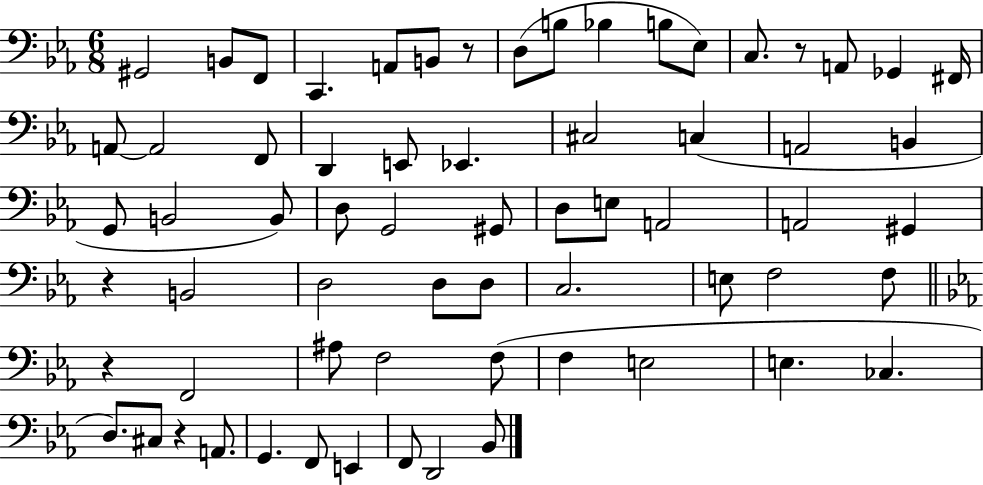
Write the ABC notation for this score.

X:1
T:
M:6/8
L:1/8
K:Eb clef=bass
^G,,4 =B,, F,, | C,,3 =A,, =B,, z | (D, =B, _B,2 =B, E,) | C,3/2 z =A,, _G,,2 ^F,,/2 |
=A,,- =A,,4 F,, | D,,2 =E,, _E,,3 | ^C,4 (=C,2 | =A,,4 =B,,2 |
G,, =B,,4 =B,,) | D, G,,4 ^G,, | D, =E, =A,,4 | =A,,4 ^G,,2 |
z2 =B,,4 | D,4 D, D, | C,6 | =E, F,4 F, ||
K:Cm clef=bass
z2 F,,4 | ^A, F,4 (F, | F,2 =E,4 | =E,3 _C,3 |
D,3/2) ^C, z2 =A,,3/2 | G,,3 F,, =E,,2 | F,, D,,4 B,, |]